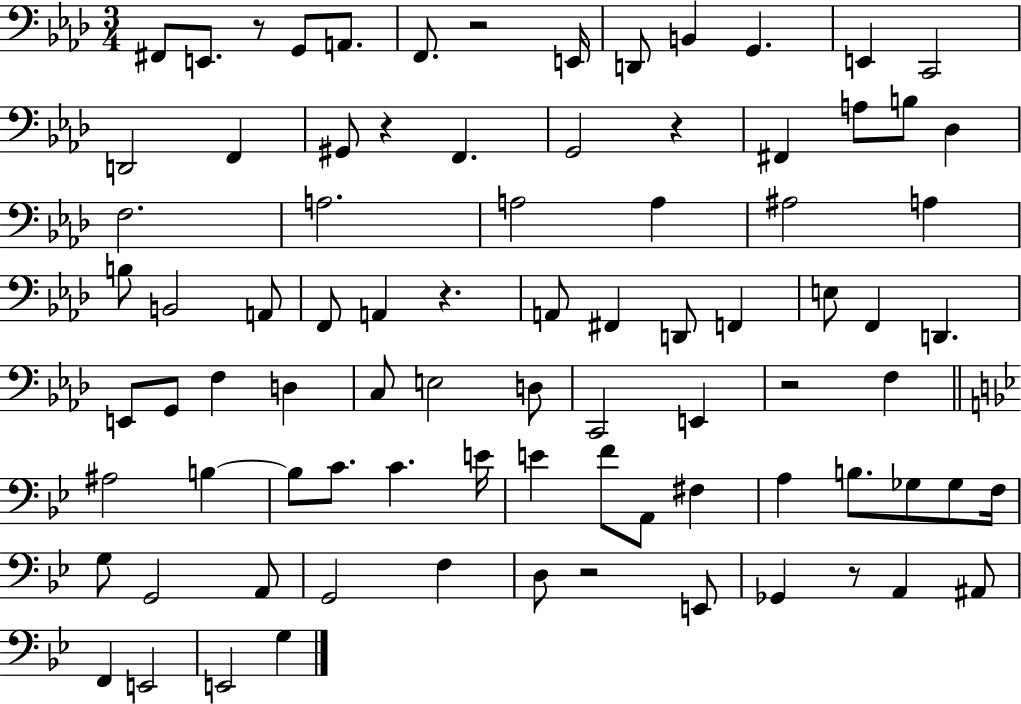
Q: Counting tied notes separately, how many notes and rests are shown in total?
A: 85